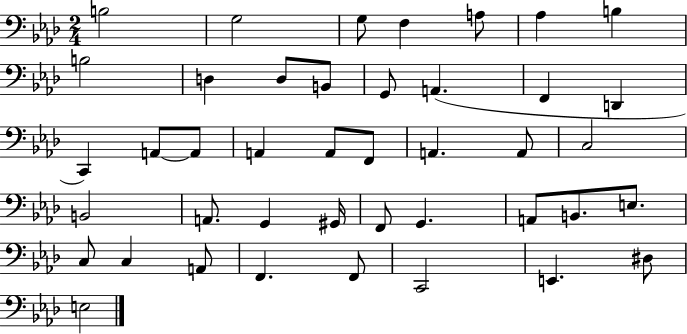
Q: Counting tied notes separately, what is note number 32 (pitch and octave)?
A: B2